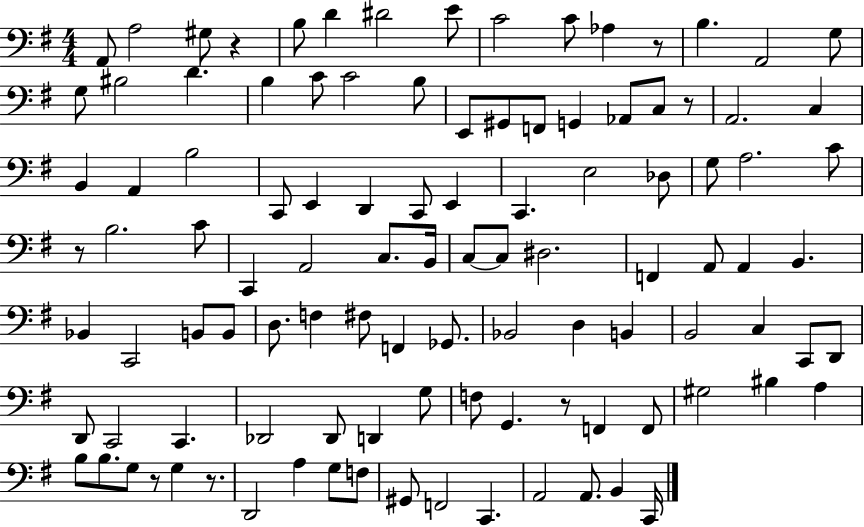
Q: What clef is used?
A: bass